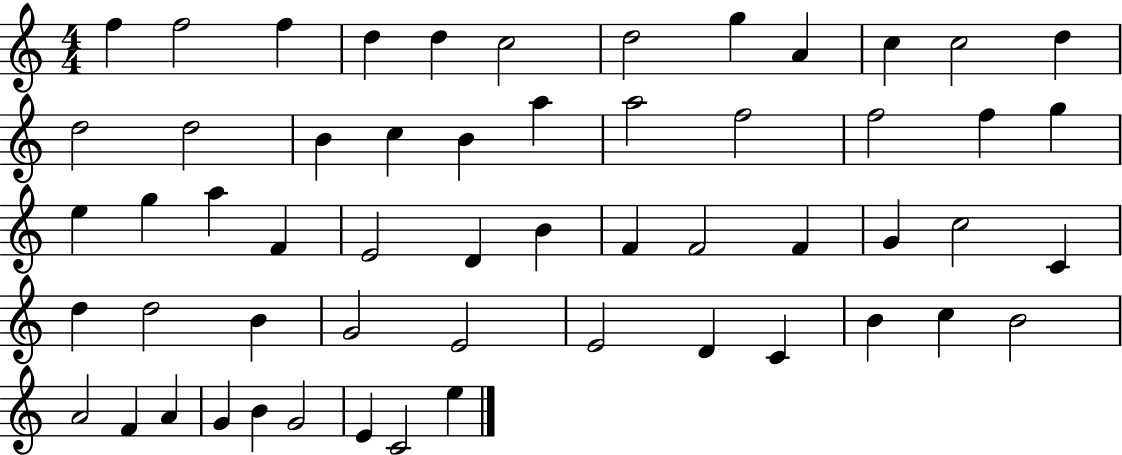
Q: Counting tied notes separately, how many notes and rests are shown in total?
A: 56